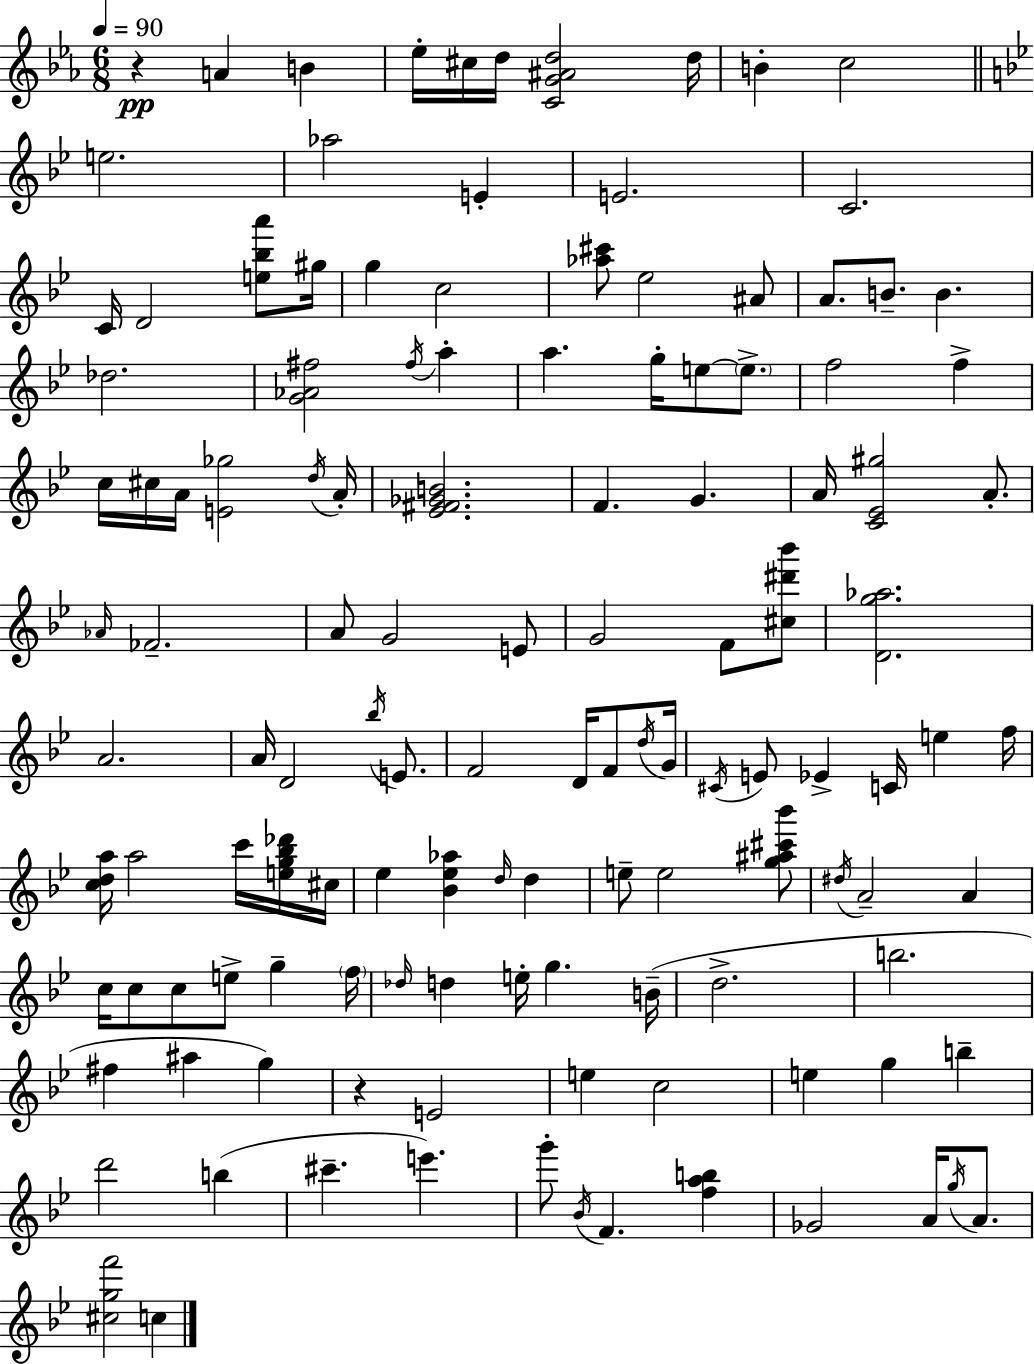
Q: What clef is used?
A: treble